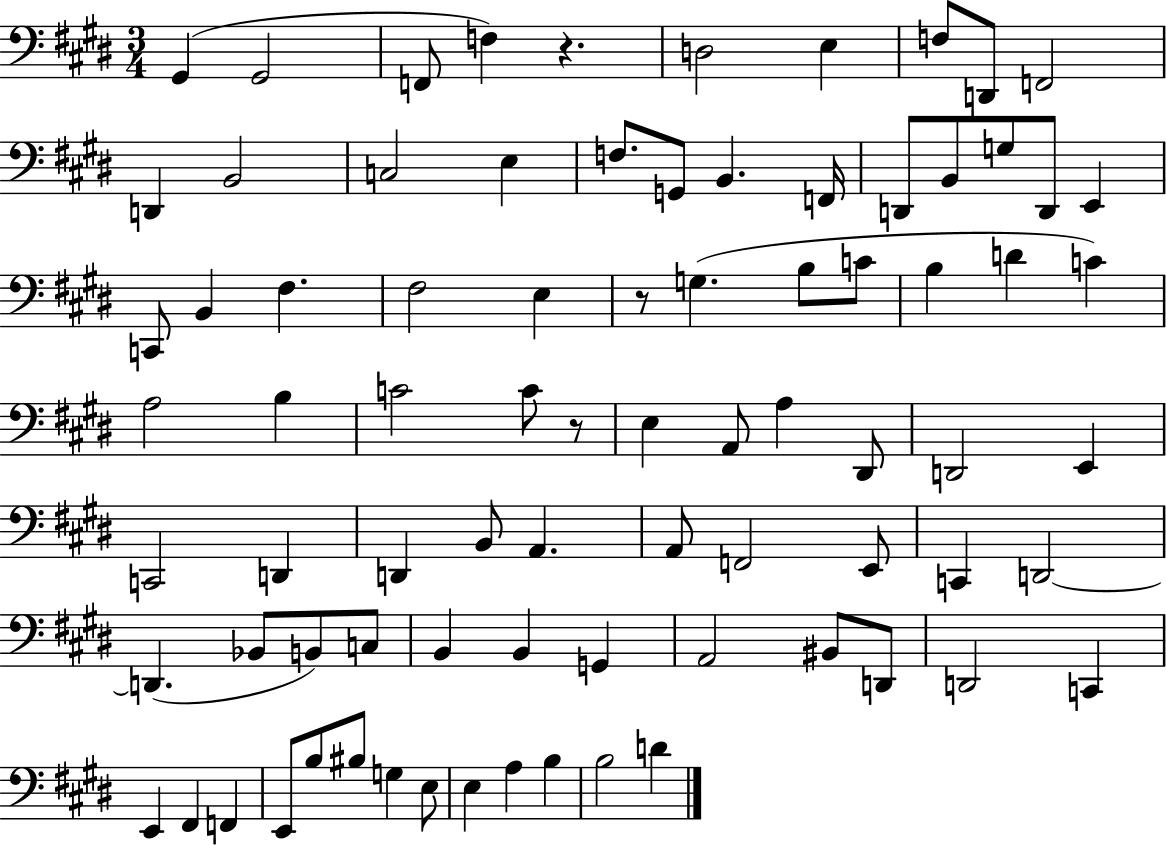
{
  \clef bass
  \numericTimeSignature
  \time 3/4
  \key e \major
  gis,4( gis,2 | f,8 f4) r4. | d2 e4 | f8 d,8 f,2 | \break d,4 b,2 | c2 e4 | f8. g,8 b,4. f,16 | d,8 b,8 g8 d,8 e,4 | \break c,8 b,4 fis4. | fis2 e4 | r8 g4.( b8 c'8 | b4 d'4 c'4) | \break a2 b4 | c'2 c'8 r8 | e4 a,8 a4 dis,8 | d,2 e,4 | \break c,2 d,4 | d,4 b,8 a,4. | a,8 f,2 e,8 | c,4 d,2~ | \break d,4.( bes,8 b,8) c8 | b,4 b,4 g,4 | a,2 bis,8 d,8 | d,2 c,4 | \break e,4 fis,4 f,4 | e,8 b8 bis8 g4 e8 | e4 a4 b4 | b2 d'4 | \break \bar "|."
}